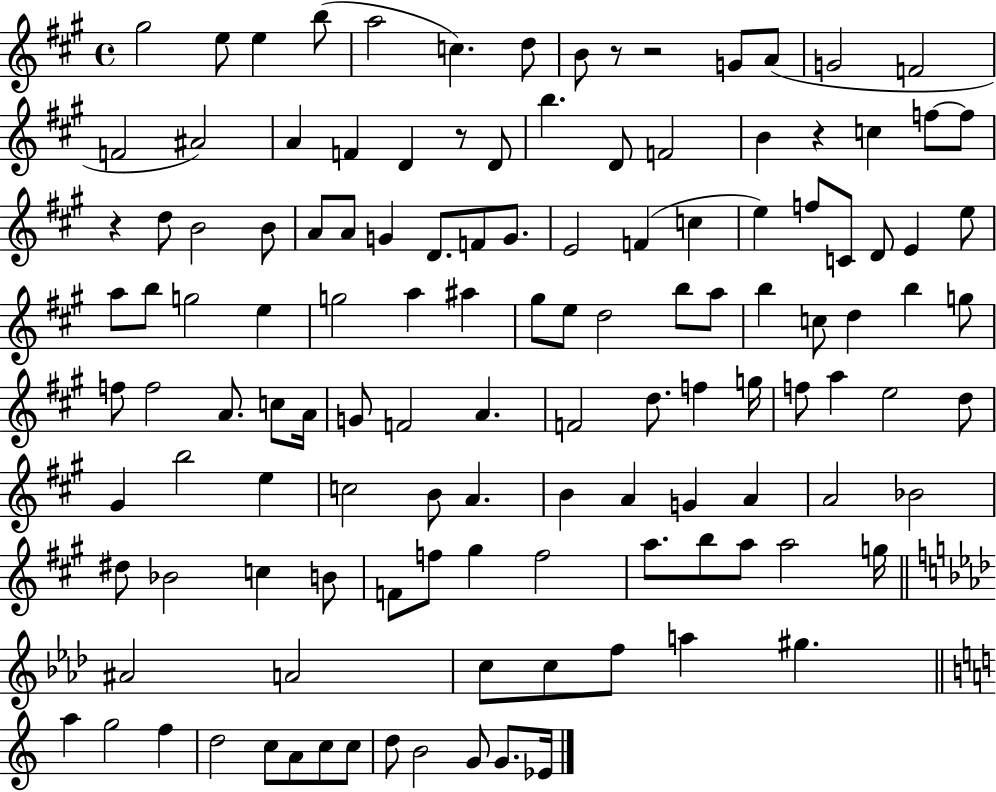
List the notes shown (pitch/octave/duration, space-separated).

G#5/h E5/e E5/q B5/e A5/h C5/q. D5/e B4/e R/e R/h G4/e A4/e G4/h F4/h F4/h A#4/h A4/q F4/q D4/q R/e D4/e B5/q. D4/e F4/h B4/q R/q C5/q F5/e F5/e R/q D5/e B4/h B4/e A4/e A4/e G4/q D4/e. F4/e G4/e. E4/h F4/q C5/q E5/q F5/e C4/e D4/e E4/q E5/e A5/e B5/e G5/h E5/q G5/h A5/q A#5/q G#5/e E5/e D5/h B5/e A5/e B5/q C5/e D5/q B5/q G5/e F5/e F5/h A4/e. C5/e A4/s G4/e F4/h A4/q. F4/h D5/e. F5/q G5/s F5/e A5/q E5/h D5/e G#4/q B5/h E5/q C5/h B4/e A4/q. B4/q A4/q G4/q A4/q A4/h Bb4/h D#5/e Bb4/h C5/q B4/e F4/e F5/e G#5/q F5/h A5/e. B5/e A5/e A5/h G5/s A#4/h A4/h C5/e C5/e F5/e A5/q G#5/q. A5/q G5/h F5/q D5/h C5/e A4/e C5/e C5/e D5/e B4/h G4/e G4/e. Eb4/s